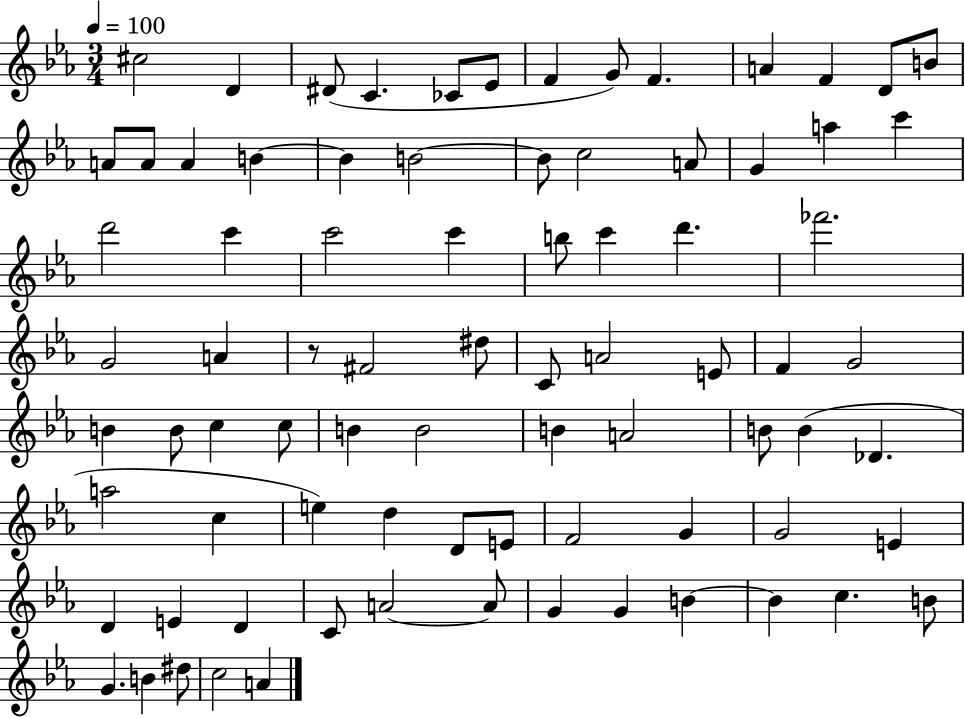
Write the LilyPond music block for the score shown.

{
  \clef treble
  \numericTimeSignature
  \time 3/4
  \key ees \major
  \tempo 4 = 100
  cis''2 d'4 | dis'8( c'4. ces'8 ees'8 | f'4 g'8) f'4. | a'4 f'4 d'8 b'8 | \break a'8 a'8 a'4 b'4~ | b'4 b'2~ | b'8 c''2 a'8 | g'4 a''4 c'''4 | \break d'''2 c'''4 | c'''2 c'''4 | b''8 c'''4 d'''4. | fes'''2. | \break g'2 a'4 | r8 fis'2 dis''8 | c'8 a'2 e'8 | f'4 g'2 | \break b'4 b'8 c''4 c''8 | b'4 b'2 | b'4 a'2 | b'8 b'4( des'4. | \break a''2 c''4 | e''4) d''4 d'8 e'8 | f'2 g'4 | g'2 e'4 | \break d'4 e'4 d'4 | c'8 a'2~ a'8 | g'4 g'4 b'4~ | b'4 c''4. b'8 | \break g'4. b'4 dis''8 | c''2 a'4 | \bar "|."
}